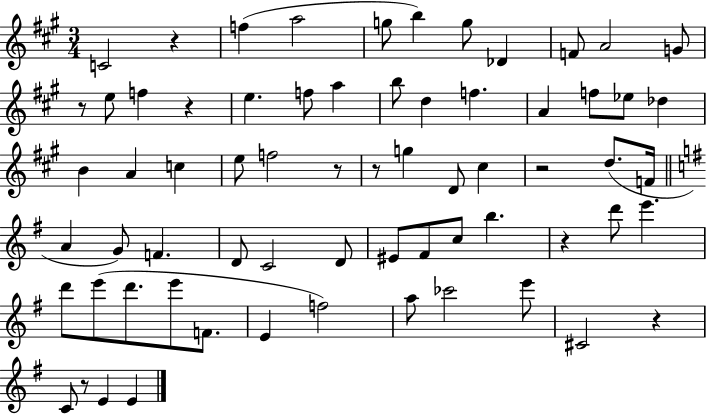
X:1
T:
M:3/4
L:1/8
K:A
=C4 z2 | (=f2 a4 | =g b2) =g _D2 | =F A4 =G |
z e =f2 z2 | e3 =f a2 | b d2 =f3 | A2 =f _e _d2 |
B2 A2 =c2 | e =f4 z | z =g2 D c2 | z4 (d3/2 =F/2 ||
K:G
A2 G) =F3 | D C4 D | ^E F c b3 | z2 d' e'3 |
d' (e' d'3/2 e' =F3/2 | E2 =f4) | a _c'4 e' | ^C4 z2 |
C z E2 E2 |]